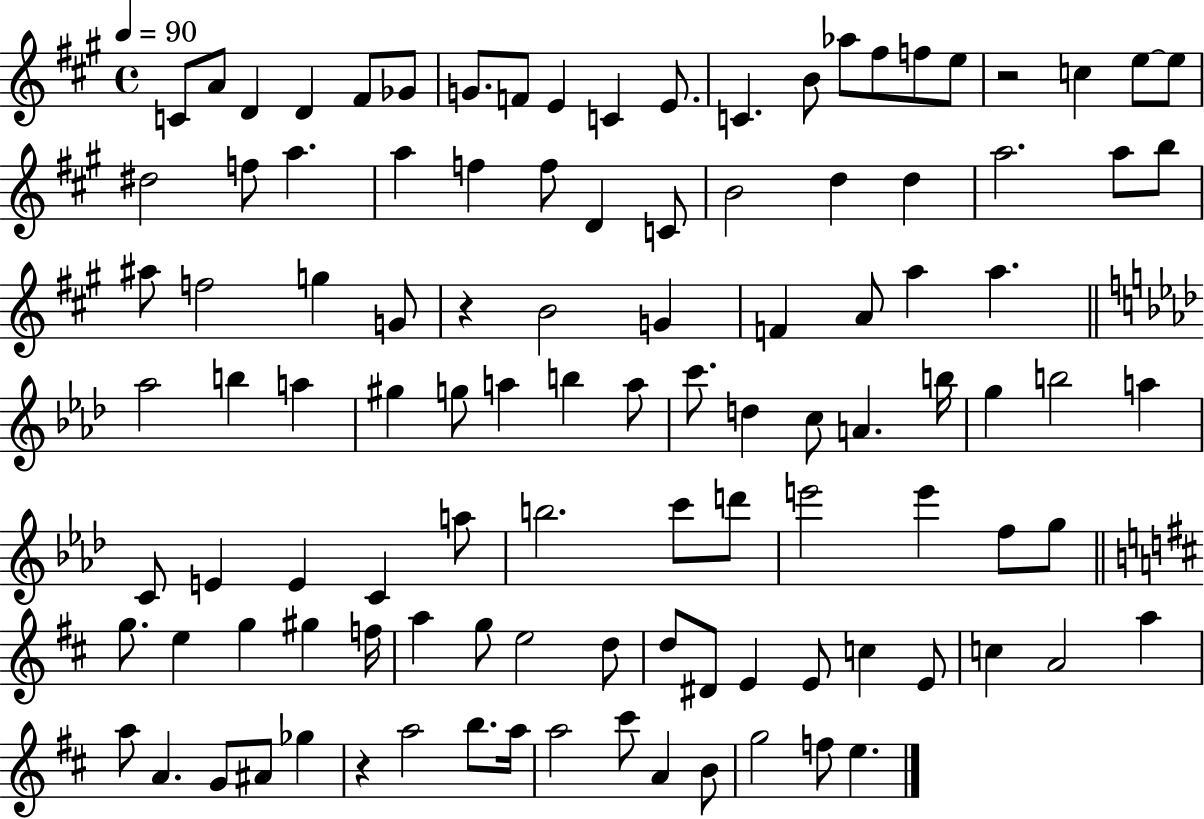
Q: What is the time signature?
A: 4/4